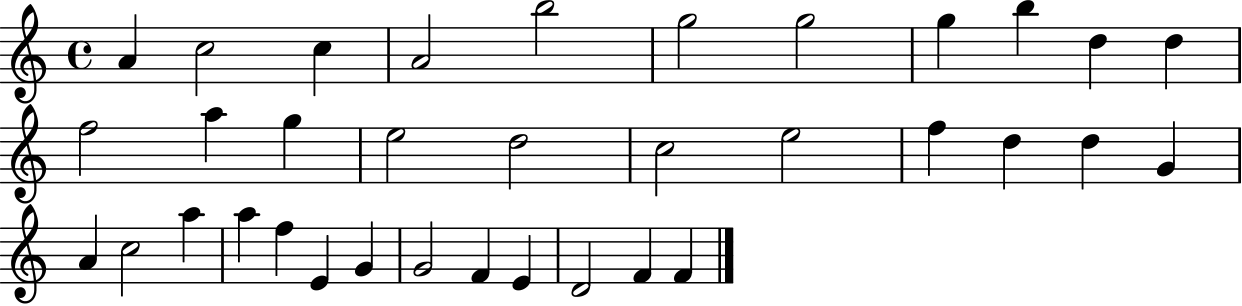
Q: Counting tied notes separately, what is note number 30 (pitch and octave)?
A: G4